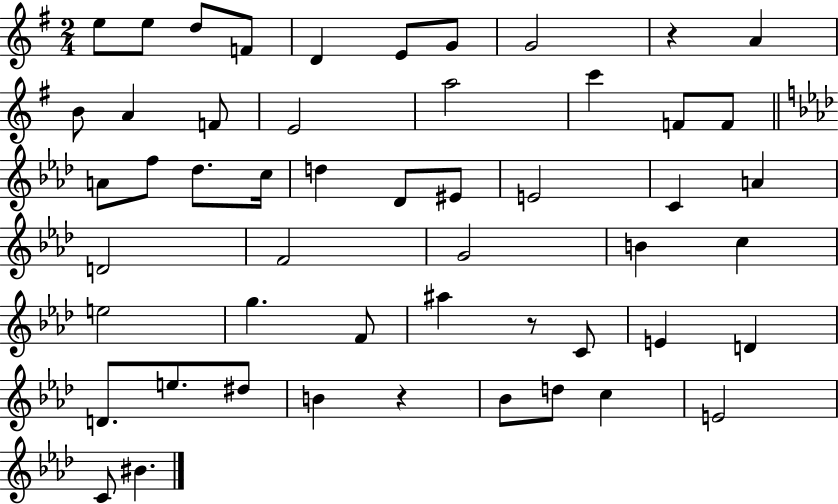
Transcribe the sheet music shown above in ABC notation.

X:1
T:
M:2/4
L:1/8
K:G
e e d =F | D2 E G | G4 | z2 A2 |
B A2 =F | E4 | a4 | c'2 =F =F ||
K:Fm
=A f d3/2 c/2 | =d2 _D ^E | =E4 | C2 =A2 |
=D4 | F4 | G4 | =B2 c2 |
=e4 | g3 F | ^a2 z C | =E2 =D2 |
=D3/2 =e3/2 ^d | =B2 z2 | B =d c2 | =E4 |
C ^B3 |]